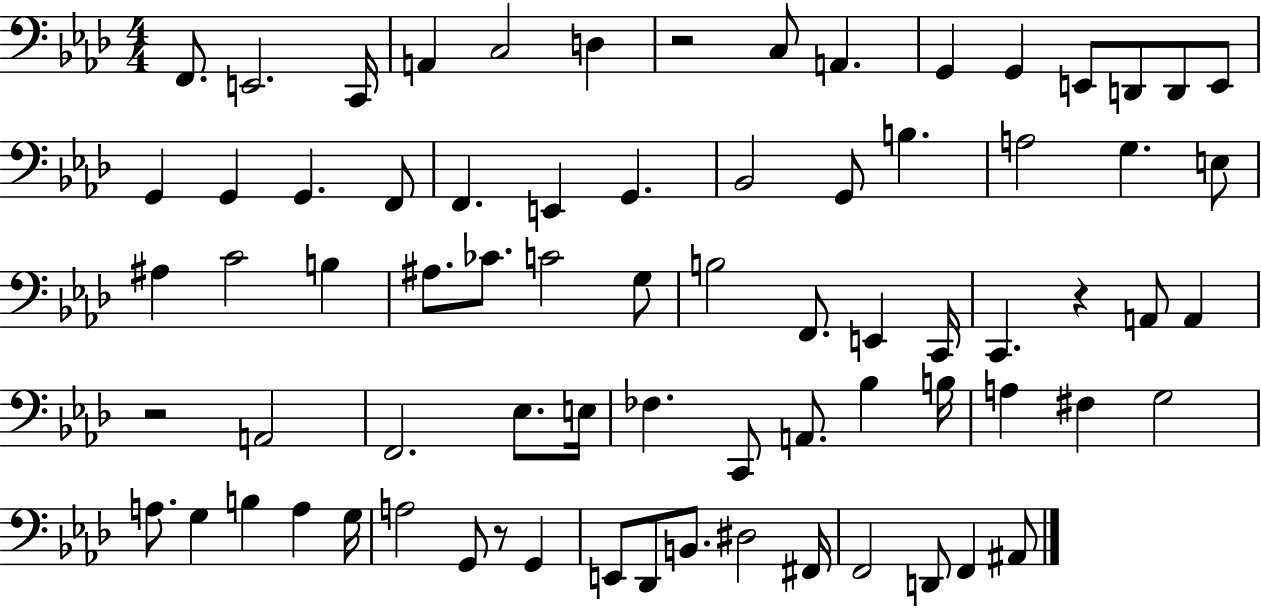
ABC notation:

X:1
T:
M:4/4
L:1/8
K:Ab clef=bass
F,,3/2 =E,,6 C,,/2 | =A,,2 C,4 =D,2 | z4 C, =A,,3 | G,,2 G,,2 =E,, =D,, =D,, =E,, |
G,,2 G,,2 G,,3 F,, | F,,3 =E,,2 G,,3 | B,,4 G,, =B,3 | =A,4 G,3 =E, |
^A,2 C4 =B,2 | ^A,3/2 _C3/2 =C4 G, | =B,4 F,,3/2 =E,,2 C,,/2 | C,,3 z2 =A,, =A,,2 |
z4 =A,,4 | F,,6 E,3/2 =E,/2 | _F,3 C,, =A,,3/2 B,2 =B,/2 | =A,2 ^F,2 G,4 |
=A,3/2 G,2 =B,2 =A,2 G,/2 | =A,4 G,, z G,,2 | =E,, D,, =B,,3/2 ^D,4 ^F,,/2 | F,,4 =D,, F,,2 ^A,, |]